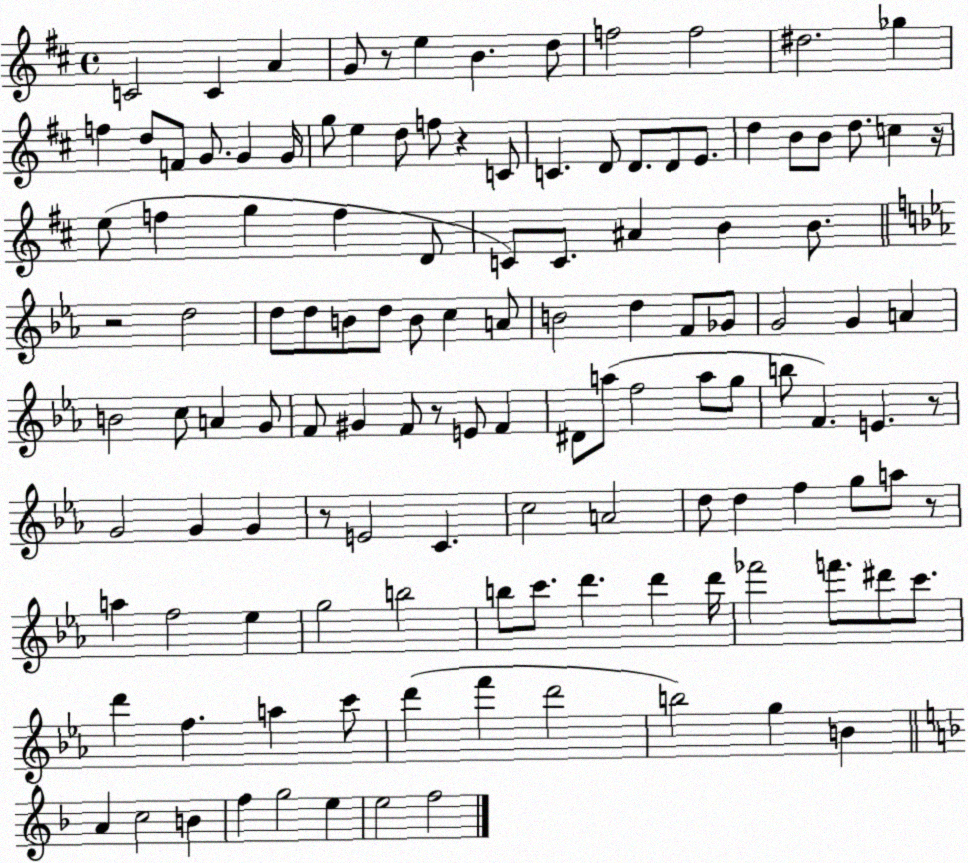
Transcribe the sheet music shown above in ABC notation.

X:1
T:
M:C
L:1/8
K:D
=C4 =C2 A2 | G z e2 B3 d | =f4 =f4 | ^d6 _g2 |
=f2 d =F G3/2 G2 G/2 | g e2 d =f z2 =C | =C3 D D3/2 D E3/2 | d2 B B d3/2 =c2 z/2 |
(e =f2 g2 =f2 D | =C) =C3/2 ^A2 B2 B3/2 ||
K:Cm
z4 d4 | d d =B d =B c2 =A | =B4 d2 F _G | G4 G2 =A2 |
=B4 c =A2 G | F ^G2 F z =E F2 | ^D (=a f4 =a g | =b F3) =E3 z |
G4 G2 G2 | z =E4 C3 | c4 =A4 | d d2 f2 g =a z |
=a2 f4 e2 | g4 =b4 | =b c'3/2 d'3 d'2 d'/2 | _f'4 =f'3/2 ^d' c'3/2 |
d'2 f3 =a2 c' | (d'2 f'2 d'4 | =b4) g2 =B2 ||
K:Dm
A2 c4 =B2 | f2 g4 e2 | e4 f4 |]